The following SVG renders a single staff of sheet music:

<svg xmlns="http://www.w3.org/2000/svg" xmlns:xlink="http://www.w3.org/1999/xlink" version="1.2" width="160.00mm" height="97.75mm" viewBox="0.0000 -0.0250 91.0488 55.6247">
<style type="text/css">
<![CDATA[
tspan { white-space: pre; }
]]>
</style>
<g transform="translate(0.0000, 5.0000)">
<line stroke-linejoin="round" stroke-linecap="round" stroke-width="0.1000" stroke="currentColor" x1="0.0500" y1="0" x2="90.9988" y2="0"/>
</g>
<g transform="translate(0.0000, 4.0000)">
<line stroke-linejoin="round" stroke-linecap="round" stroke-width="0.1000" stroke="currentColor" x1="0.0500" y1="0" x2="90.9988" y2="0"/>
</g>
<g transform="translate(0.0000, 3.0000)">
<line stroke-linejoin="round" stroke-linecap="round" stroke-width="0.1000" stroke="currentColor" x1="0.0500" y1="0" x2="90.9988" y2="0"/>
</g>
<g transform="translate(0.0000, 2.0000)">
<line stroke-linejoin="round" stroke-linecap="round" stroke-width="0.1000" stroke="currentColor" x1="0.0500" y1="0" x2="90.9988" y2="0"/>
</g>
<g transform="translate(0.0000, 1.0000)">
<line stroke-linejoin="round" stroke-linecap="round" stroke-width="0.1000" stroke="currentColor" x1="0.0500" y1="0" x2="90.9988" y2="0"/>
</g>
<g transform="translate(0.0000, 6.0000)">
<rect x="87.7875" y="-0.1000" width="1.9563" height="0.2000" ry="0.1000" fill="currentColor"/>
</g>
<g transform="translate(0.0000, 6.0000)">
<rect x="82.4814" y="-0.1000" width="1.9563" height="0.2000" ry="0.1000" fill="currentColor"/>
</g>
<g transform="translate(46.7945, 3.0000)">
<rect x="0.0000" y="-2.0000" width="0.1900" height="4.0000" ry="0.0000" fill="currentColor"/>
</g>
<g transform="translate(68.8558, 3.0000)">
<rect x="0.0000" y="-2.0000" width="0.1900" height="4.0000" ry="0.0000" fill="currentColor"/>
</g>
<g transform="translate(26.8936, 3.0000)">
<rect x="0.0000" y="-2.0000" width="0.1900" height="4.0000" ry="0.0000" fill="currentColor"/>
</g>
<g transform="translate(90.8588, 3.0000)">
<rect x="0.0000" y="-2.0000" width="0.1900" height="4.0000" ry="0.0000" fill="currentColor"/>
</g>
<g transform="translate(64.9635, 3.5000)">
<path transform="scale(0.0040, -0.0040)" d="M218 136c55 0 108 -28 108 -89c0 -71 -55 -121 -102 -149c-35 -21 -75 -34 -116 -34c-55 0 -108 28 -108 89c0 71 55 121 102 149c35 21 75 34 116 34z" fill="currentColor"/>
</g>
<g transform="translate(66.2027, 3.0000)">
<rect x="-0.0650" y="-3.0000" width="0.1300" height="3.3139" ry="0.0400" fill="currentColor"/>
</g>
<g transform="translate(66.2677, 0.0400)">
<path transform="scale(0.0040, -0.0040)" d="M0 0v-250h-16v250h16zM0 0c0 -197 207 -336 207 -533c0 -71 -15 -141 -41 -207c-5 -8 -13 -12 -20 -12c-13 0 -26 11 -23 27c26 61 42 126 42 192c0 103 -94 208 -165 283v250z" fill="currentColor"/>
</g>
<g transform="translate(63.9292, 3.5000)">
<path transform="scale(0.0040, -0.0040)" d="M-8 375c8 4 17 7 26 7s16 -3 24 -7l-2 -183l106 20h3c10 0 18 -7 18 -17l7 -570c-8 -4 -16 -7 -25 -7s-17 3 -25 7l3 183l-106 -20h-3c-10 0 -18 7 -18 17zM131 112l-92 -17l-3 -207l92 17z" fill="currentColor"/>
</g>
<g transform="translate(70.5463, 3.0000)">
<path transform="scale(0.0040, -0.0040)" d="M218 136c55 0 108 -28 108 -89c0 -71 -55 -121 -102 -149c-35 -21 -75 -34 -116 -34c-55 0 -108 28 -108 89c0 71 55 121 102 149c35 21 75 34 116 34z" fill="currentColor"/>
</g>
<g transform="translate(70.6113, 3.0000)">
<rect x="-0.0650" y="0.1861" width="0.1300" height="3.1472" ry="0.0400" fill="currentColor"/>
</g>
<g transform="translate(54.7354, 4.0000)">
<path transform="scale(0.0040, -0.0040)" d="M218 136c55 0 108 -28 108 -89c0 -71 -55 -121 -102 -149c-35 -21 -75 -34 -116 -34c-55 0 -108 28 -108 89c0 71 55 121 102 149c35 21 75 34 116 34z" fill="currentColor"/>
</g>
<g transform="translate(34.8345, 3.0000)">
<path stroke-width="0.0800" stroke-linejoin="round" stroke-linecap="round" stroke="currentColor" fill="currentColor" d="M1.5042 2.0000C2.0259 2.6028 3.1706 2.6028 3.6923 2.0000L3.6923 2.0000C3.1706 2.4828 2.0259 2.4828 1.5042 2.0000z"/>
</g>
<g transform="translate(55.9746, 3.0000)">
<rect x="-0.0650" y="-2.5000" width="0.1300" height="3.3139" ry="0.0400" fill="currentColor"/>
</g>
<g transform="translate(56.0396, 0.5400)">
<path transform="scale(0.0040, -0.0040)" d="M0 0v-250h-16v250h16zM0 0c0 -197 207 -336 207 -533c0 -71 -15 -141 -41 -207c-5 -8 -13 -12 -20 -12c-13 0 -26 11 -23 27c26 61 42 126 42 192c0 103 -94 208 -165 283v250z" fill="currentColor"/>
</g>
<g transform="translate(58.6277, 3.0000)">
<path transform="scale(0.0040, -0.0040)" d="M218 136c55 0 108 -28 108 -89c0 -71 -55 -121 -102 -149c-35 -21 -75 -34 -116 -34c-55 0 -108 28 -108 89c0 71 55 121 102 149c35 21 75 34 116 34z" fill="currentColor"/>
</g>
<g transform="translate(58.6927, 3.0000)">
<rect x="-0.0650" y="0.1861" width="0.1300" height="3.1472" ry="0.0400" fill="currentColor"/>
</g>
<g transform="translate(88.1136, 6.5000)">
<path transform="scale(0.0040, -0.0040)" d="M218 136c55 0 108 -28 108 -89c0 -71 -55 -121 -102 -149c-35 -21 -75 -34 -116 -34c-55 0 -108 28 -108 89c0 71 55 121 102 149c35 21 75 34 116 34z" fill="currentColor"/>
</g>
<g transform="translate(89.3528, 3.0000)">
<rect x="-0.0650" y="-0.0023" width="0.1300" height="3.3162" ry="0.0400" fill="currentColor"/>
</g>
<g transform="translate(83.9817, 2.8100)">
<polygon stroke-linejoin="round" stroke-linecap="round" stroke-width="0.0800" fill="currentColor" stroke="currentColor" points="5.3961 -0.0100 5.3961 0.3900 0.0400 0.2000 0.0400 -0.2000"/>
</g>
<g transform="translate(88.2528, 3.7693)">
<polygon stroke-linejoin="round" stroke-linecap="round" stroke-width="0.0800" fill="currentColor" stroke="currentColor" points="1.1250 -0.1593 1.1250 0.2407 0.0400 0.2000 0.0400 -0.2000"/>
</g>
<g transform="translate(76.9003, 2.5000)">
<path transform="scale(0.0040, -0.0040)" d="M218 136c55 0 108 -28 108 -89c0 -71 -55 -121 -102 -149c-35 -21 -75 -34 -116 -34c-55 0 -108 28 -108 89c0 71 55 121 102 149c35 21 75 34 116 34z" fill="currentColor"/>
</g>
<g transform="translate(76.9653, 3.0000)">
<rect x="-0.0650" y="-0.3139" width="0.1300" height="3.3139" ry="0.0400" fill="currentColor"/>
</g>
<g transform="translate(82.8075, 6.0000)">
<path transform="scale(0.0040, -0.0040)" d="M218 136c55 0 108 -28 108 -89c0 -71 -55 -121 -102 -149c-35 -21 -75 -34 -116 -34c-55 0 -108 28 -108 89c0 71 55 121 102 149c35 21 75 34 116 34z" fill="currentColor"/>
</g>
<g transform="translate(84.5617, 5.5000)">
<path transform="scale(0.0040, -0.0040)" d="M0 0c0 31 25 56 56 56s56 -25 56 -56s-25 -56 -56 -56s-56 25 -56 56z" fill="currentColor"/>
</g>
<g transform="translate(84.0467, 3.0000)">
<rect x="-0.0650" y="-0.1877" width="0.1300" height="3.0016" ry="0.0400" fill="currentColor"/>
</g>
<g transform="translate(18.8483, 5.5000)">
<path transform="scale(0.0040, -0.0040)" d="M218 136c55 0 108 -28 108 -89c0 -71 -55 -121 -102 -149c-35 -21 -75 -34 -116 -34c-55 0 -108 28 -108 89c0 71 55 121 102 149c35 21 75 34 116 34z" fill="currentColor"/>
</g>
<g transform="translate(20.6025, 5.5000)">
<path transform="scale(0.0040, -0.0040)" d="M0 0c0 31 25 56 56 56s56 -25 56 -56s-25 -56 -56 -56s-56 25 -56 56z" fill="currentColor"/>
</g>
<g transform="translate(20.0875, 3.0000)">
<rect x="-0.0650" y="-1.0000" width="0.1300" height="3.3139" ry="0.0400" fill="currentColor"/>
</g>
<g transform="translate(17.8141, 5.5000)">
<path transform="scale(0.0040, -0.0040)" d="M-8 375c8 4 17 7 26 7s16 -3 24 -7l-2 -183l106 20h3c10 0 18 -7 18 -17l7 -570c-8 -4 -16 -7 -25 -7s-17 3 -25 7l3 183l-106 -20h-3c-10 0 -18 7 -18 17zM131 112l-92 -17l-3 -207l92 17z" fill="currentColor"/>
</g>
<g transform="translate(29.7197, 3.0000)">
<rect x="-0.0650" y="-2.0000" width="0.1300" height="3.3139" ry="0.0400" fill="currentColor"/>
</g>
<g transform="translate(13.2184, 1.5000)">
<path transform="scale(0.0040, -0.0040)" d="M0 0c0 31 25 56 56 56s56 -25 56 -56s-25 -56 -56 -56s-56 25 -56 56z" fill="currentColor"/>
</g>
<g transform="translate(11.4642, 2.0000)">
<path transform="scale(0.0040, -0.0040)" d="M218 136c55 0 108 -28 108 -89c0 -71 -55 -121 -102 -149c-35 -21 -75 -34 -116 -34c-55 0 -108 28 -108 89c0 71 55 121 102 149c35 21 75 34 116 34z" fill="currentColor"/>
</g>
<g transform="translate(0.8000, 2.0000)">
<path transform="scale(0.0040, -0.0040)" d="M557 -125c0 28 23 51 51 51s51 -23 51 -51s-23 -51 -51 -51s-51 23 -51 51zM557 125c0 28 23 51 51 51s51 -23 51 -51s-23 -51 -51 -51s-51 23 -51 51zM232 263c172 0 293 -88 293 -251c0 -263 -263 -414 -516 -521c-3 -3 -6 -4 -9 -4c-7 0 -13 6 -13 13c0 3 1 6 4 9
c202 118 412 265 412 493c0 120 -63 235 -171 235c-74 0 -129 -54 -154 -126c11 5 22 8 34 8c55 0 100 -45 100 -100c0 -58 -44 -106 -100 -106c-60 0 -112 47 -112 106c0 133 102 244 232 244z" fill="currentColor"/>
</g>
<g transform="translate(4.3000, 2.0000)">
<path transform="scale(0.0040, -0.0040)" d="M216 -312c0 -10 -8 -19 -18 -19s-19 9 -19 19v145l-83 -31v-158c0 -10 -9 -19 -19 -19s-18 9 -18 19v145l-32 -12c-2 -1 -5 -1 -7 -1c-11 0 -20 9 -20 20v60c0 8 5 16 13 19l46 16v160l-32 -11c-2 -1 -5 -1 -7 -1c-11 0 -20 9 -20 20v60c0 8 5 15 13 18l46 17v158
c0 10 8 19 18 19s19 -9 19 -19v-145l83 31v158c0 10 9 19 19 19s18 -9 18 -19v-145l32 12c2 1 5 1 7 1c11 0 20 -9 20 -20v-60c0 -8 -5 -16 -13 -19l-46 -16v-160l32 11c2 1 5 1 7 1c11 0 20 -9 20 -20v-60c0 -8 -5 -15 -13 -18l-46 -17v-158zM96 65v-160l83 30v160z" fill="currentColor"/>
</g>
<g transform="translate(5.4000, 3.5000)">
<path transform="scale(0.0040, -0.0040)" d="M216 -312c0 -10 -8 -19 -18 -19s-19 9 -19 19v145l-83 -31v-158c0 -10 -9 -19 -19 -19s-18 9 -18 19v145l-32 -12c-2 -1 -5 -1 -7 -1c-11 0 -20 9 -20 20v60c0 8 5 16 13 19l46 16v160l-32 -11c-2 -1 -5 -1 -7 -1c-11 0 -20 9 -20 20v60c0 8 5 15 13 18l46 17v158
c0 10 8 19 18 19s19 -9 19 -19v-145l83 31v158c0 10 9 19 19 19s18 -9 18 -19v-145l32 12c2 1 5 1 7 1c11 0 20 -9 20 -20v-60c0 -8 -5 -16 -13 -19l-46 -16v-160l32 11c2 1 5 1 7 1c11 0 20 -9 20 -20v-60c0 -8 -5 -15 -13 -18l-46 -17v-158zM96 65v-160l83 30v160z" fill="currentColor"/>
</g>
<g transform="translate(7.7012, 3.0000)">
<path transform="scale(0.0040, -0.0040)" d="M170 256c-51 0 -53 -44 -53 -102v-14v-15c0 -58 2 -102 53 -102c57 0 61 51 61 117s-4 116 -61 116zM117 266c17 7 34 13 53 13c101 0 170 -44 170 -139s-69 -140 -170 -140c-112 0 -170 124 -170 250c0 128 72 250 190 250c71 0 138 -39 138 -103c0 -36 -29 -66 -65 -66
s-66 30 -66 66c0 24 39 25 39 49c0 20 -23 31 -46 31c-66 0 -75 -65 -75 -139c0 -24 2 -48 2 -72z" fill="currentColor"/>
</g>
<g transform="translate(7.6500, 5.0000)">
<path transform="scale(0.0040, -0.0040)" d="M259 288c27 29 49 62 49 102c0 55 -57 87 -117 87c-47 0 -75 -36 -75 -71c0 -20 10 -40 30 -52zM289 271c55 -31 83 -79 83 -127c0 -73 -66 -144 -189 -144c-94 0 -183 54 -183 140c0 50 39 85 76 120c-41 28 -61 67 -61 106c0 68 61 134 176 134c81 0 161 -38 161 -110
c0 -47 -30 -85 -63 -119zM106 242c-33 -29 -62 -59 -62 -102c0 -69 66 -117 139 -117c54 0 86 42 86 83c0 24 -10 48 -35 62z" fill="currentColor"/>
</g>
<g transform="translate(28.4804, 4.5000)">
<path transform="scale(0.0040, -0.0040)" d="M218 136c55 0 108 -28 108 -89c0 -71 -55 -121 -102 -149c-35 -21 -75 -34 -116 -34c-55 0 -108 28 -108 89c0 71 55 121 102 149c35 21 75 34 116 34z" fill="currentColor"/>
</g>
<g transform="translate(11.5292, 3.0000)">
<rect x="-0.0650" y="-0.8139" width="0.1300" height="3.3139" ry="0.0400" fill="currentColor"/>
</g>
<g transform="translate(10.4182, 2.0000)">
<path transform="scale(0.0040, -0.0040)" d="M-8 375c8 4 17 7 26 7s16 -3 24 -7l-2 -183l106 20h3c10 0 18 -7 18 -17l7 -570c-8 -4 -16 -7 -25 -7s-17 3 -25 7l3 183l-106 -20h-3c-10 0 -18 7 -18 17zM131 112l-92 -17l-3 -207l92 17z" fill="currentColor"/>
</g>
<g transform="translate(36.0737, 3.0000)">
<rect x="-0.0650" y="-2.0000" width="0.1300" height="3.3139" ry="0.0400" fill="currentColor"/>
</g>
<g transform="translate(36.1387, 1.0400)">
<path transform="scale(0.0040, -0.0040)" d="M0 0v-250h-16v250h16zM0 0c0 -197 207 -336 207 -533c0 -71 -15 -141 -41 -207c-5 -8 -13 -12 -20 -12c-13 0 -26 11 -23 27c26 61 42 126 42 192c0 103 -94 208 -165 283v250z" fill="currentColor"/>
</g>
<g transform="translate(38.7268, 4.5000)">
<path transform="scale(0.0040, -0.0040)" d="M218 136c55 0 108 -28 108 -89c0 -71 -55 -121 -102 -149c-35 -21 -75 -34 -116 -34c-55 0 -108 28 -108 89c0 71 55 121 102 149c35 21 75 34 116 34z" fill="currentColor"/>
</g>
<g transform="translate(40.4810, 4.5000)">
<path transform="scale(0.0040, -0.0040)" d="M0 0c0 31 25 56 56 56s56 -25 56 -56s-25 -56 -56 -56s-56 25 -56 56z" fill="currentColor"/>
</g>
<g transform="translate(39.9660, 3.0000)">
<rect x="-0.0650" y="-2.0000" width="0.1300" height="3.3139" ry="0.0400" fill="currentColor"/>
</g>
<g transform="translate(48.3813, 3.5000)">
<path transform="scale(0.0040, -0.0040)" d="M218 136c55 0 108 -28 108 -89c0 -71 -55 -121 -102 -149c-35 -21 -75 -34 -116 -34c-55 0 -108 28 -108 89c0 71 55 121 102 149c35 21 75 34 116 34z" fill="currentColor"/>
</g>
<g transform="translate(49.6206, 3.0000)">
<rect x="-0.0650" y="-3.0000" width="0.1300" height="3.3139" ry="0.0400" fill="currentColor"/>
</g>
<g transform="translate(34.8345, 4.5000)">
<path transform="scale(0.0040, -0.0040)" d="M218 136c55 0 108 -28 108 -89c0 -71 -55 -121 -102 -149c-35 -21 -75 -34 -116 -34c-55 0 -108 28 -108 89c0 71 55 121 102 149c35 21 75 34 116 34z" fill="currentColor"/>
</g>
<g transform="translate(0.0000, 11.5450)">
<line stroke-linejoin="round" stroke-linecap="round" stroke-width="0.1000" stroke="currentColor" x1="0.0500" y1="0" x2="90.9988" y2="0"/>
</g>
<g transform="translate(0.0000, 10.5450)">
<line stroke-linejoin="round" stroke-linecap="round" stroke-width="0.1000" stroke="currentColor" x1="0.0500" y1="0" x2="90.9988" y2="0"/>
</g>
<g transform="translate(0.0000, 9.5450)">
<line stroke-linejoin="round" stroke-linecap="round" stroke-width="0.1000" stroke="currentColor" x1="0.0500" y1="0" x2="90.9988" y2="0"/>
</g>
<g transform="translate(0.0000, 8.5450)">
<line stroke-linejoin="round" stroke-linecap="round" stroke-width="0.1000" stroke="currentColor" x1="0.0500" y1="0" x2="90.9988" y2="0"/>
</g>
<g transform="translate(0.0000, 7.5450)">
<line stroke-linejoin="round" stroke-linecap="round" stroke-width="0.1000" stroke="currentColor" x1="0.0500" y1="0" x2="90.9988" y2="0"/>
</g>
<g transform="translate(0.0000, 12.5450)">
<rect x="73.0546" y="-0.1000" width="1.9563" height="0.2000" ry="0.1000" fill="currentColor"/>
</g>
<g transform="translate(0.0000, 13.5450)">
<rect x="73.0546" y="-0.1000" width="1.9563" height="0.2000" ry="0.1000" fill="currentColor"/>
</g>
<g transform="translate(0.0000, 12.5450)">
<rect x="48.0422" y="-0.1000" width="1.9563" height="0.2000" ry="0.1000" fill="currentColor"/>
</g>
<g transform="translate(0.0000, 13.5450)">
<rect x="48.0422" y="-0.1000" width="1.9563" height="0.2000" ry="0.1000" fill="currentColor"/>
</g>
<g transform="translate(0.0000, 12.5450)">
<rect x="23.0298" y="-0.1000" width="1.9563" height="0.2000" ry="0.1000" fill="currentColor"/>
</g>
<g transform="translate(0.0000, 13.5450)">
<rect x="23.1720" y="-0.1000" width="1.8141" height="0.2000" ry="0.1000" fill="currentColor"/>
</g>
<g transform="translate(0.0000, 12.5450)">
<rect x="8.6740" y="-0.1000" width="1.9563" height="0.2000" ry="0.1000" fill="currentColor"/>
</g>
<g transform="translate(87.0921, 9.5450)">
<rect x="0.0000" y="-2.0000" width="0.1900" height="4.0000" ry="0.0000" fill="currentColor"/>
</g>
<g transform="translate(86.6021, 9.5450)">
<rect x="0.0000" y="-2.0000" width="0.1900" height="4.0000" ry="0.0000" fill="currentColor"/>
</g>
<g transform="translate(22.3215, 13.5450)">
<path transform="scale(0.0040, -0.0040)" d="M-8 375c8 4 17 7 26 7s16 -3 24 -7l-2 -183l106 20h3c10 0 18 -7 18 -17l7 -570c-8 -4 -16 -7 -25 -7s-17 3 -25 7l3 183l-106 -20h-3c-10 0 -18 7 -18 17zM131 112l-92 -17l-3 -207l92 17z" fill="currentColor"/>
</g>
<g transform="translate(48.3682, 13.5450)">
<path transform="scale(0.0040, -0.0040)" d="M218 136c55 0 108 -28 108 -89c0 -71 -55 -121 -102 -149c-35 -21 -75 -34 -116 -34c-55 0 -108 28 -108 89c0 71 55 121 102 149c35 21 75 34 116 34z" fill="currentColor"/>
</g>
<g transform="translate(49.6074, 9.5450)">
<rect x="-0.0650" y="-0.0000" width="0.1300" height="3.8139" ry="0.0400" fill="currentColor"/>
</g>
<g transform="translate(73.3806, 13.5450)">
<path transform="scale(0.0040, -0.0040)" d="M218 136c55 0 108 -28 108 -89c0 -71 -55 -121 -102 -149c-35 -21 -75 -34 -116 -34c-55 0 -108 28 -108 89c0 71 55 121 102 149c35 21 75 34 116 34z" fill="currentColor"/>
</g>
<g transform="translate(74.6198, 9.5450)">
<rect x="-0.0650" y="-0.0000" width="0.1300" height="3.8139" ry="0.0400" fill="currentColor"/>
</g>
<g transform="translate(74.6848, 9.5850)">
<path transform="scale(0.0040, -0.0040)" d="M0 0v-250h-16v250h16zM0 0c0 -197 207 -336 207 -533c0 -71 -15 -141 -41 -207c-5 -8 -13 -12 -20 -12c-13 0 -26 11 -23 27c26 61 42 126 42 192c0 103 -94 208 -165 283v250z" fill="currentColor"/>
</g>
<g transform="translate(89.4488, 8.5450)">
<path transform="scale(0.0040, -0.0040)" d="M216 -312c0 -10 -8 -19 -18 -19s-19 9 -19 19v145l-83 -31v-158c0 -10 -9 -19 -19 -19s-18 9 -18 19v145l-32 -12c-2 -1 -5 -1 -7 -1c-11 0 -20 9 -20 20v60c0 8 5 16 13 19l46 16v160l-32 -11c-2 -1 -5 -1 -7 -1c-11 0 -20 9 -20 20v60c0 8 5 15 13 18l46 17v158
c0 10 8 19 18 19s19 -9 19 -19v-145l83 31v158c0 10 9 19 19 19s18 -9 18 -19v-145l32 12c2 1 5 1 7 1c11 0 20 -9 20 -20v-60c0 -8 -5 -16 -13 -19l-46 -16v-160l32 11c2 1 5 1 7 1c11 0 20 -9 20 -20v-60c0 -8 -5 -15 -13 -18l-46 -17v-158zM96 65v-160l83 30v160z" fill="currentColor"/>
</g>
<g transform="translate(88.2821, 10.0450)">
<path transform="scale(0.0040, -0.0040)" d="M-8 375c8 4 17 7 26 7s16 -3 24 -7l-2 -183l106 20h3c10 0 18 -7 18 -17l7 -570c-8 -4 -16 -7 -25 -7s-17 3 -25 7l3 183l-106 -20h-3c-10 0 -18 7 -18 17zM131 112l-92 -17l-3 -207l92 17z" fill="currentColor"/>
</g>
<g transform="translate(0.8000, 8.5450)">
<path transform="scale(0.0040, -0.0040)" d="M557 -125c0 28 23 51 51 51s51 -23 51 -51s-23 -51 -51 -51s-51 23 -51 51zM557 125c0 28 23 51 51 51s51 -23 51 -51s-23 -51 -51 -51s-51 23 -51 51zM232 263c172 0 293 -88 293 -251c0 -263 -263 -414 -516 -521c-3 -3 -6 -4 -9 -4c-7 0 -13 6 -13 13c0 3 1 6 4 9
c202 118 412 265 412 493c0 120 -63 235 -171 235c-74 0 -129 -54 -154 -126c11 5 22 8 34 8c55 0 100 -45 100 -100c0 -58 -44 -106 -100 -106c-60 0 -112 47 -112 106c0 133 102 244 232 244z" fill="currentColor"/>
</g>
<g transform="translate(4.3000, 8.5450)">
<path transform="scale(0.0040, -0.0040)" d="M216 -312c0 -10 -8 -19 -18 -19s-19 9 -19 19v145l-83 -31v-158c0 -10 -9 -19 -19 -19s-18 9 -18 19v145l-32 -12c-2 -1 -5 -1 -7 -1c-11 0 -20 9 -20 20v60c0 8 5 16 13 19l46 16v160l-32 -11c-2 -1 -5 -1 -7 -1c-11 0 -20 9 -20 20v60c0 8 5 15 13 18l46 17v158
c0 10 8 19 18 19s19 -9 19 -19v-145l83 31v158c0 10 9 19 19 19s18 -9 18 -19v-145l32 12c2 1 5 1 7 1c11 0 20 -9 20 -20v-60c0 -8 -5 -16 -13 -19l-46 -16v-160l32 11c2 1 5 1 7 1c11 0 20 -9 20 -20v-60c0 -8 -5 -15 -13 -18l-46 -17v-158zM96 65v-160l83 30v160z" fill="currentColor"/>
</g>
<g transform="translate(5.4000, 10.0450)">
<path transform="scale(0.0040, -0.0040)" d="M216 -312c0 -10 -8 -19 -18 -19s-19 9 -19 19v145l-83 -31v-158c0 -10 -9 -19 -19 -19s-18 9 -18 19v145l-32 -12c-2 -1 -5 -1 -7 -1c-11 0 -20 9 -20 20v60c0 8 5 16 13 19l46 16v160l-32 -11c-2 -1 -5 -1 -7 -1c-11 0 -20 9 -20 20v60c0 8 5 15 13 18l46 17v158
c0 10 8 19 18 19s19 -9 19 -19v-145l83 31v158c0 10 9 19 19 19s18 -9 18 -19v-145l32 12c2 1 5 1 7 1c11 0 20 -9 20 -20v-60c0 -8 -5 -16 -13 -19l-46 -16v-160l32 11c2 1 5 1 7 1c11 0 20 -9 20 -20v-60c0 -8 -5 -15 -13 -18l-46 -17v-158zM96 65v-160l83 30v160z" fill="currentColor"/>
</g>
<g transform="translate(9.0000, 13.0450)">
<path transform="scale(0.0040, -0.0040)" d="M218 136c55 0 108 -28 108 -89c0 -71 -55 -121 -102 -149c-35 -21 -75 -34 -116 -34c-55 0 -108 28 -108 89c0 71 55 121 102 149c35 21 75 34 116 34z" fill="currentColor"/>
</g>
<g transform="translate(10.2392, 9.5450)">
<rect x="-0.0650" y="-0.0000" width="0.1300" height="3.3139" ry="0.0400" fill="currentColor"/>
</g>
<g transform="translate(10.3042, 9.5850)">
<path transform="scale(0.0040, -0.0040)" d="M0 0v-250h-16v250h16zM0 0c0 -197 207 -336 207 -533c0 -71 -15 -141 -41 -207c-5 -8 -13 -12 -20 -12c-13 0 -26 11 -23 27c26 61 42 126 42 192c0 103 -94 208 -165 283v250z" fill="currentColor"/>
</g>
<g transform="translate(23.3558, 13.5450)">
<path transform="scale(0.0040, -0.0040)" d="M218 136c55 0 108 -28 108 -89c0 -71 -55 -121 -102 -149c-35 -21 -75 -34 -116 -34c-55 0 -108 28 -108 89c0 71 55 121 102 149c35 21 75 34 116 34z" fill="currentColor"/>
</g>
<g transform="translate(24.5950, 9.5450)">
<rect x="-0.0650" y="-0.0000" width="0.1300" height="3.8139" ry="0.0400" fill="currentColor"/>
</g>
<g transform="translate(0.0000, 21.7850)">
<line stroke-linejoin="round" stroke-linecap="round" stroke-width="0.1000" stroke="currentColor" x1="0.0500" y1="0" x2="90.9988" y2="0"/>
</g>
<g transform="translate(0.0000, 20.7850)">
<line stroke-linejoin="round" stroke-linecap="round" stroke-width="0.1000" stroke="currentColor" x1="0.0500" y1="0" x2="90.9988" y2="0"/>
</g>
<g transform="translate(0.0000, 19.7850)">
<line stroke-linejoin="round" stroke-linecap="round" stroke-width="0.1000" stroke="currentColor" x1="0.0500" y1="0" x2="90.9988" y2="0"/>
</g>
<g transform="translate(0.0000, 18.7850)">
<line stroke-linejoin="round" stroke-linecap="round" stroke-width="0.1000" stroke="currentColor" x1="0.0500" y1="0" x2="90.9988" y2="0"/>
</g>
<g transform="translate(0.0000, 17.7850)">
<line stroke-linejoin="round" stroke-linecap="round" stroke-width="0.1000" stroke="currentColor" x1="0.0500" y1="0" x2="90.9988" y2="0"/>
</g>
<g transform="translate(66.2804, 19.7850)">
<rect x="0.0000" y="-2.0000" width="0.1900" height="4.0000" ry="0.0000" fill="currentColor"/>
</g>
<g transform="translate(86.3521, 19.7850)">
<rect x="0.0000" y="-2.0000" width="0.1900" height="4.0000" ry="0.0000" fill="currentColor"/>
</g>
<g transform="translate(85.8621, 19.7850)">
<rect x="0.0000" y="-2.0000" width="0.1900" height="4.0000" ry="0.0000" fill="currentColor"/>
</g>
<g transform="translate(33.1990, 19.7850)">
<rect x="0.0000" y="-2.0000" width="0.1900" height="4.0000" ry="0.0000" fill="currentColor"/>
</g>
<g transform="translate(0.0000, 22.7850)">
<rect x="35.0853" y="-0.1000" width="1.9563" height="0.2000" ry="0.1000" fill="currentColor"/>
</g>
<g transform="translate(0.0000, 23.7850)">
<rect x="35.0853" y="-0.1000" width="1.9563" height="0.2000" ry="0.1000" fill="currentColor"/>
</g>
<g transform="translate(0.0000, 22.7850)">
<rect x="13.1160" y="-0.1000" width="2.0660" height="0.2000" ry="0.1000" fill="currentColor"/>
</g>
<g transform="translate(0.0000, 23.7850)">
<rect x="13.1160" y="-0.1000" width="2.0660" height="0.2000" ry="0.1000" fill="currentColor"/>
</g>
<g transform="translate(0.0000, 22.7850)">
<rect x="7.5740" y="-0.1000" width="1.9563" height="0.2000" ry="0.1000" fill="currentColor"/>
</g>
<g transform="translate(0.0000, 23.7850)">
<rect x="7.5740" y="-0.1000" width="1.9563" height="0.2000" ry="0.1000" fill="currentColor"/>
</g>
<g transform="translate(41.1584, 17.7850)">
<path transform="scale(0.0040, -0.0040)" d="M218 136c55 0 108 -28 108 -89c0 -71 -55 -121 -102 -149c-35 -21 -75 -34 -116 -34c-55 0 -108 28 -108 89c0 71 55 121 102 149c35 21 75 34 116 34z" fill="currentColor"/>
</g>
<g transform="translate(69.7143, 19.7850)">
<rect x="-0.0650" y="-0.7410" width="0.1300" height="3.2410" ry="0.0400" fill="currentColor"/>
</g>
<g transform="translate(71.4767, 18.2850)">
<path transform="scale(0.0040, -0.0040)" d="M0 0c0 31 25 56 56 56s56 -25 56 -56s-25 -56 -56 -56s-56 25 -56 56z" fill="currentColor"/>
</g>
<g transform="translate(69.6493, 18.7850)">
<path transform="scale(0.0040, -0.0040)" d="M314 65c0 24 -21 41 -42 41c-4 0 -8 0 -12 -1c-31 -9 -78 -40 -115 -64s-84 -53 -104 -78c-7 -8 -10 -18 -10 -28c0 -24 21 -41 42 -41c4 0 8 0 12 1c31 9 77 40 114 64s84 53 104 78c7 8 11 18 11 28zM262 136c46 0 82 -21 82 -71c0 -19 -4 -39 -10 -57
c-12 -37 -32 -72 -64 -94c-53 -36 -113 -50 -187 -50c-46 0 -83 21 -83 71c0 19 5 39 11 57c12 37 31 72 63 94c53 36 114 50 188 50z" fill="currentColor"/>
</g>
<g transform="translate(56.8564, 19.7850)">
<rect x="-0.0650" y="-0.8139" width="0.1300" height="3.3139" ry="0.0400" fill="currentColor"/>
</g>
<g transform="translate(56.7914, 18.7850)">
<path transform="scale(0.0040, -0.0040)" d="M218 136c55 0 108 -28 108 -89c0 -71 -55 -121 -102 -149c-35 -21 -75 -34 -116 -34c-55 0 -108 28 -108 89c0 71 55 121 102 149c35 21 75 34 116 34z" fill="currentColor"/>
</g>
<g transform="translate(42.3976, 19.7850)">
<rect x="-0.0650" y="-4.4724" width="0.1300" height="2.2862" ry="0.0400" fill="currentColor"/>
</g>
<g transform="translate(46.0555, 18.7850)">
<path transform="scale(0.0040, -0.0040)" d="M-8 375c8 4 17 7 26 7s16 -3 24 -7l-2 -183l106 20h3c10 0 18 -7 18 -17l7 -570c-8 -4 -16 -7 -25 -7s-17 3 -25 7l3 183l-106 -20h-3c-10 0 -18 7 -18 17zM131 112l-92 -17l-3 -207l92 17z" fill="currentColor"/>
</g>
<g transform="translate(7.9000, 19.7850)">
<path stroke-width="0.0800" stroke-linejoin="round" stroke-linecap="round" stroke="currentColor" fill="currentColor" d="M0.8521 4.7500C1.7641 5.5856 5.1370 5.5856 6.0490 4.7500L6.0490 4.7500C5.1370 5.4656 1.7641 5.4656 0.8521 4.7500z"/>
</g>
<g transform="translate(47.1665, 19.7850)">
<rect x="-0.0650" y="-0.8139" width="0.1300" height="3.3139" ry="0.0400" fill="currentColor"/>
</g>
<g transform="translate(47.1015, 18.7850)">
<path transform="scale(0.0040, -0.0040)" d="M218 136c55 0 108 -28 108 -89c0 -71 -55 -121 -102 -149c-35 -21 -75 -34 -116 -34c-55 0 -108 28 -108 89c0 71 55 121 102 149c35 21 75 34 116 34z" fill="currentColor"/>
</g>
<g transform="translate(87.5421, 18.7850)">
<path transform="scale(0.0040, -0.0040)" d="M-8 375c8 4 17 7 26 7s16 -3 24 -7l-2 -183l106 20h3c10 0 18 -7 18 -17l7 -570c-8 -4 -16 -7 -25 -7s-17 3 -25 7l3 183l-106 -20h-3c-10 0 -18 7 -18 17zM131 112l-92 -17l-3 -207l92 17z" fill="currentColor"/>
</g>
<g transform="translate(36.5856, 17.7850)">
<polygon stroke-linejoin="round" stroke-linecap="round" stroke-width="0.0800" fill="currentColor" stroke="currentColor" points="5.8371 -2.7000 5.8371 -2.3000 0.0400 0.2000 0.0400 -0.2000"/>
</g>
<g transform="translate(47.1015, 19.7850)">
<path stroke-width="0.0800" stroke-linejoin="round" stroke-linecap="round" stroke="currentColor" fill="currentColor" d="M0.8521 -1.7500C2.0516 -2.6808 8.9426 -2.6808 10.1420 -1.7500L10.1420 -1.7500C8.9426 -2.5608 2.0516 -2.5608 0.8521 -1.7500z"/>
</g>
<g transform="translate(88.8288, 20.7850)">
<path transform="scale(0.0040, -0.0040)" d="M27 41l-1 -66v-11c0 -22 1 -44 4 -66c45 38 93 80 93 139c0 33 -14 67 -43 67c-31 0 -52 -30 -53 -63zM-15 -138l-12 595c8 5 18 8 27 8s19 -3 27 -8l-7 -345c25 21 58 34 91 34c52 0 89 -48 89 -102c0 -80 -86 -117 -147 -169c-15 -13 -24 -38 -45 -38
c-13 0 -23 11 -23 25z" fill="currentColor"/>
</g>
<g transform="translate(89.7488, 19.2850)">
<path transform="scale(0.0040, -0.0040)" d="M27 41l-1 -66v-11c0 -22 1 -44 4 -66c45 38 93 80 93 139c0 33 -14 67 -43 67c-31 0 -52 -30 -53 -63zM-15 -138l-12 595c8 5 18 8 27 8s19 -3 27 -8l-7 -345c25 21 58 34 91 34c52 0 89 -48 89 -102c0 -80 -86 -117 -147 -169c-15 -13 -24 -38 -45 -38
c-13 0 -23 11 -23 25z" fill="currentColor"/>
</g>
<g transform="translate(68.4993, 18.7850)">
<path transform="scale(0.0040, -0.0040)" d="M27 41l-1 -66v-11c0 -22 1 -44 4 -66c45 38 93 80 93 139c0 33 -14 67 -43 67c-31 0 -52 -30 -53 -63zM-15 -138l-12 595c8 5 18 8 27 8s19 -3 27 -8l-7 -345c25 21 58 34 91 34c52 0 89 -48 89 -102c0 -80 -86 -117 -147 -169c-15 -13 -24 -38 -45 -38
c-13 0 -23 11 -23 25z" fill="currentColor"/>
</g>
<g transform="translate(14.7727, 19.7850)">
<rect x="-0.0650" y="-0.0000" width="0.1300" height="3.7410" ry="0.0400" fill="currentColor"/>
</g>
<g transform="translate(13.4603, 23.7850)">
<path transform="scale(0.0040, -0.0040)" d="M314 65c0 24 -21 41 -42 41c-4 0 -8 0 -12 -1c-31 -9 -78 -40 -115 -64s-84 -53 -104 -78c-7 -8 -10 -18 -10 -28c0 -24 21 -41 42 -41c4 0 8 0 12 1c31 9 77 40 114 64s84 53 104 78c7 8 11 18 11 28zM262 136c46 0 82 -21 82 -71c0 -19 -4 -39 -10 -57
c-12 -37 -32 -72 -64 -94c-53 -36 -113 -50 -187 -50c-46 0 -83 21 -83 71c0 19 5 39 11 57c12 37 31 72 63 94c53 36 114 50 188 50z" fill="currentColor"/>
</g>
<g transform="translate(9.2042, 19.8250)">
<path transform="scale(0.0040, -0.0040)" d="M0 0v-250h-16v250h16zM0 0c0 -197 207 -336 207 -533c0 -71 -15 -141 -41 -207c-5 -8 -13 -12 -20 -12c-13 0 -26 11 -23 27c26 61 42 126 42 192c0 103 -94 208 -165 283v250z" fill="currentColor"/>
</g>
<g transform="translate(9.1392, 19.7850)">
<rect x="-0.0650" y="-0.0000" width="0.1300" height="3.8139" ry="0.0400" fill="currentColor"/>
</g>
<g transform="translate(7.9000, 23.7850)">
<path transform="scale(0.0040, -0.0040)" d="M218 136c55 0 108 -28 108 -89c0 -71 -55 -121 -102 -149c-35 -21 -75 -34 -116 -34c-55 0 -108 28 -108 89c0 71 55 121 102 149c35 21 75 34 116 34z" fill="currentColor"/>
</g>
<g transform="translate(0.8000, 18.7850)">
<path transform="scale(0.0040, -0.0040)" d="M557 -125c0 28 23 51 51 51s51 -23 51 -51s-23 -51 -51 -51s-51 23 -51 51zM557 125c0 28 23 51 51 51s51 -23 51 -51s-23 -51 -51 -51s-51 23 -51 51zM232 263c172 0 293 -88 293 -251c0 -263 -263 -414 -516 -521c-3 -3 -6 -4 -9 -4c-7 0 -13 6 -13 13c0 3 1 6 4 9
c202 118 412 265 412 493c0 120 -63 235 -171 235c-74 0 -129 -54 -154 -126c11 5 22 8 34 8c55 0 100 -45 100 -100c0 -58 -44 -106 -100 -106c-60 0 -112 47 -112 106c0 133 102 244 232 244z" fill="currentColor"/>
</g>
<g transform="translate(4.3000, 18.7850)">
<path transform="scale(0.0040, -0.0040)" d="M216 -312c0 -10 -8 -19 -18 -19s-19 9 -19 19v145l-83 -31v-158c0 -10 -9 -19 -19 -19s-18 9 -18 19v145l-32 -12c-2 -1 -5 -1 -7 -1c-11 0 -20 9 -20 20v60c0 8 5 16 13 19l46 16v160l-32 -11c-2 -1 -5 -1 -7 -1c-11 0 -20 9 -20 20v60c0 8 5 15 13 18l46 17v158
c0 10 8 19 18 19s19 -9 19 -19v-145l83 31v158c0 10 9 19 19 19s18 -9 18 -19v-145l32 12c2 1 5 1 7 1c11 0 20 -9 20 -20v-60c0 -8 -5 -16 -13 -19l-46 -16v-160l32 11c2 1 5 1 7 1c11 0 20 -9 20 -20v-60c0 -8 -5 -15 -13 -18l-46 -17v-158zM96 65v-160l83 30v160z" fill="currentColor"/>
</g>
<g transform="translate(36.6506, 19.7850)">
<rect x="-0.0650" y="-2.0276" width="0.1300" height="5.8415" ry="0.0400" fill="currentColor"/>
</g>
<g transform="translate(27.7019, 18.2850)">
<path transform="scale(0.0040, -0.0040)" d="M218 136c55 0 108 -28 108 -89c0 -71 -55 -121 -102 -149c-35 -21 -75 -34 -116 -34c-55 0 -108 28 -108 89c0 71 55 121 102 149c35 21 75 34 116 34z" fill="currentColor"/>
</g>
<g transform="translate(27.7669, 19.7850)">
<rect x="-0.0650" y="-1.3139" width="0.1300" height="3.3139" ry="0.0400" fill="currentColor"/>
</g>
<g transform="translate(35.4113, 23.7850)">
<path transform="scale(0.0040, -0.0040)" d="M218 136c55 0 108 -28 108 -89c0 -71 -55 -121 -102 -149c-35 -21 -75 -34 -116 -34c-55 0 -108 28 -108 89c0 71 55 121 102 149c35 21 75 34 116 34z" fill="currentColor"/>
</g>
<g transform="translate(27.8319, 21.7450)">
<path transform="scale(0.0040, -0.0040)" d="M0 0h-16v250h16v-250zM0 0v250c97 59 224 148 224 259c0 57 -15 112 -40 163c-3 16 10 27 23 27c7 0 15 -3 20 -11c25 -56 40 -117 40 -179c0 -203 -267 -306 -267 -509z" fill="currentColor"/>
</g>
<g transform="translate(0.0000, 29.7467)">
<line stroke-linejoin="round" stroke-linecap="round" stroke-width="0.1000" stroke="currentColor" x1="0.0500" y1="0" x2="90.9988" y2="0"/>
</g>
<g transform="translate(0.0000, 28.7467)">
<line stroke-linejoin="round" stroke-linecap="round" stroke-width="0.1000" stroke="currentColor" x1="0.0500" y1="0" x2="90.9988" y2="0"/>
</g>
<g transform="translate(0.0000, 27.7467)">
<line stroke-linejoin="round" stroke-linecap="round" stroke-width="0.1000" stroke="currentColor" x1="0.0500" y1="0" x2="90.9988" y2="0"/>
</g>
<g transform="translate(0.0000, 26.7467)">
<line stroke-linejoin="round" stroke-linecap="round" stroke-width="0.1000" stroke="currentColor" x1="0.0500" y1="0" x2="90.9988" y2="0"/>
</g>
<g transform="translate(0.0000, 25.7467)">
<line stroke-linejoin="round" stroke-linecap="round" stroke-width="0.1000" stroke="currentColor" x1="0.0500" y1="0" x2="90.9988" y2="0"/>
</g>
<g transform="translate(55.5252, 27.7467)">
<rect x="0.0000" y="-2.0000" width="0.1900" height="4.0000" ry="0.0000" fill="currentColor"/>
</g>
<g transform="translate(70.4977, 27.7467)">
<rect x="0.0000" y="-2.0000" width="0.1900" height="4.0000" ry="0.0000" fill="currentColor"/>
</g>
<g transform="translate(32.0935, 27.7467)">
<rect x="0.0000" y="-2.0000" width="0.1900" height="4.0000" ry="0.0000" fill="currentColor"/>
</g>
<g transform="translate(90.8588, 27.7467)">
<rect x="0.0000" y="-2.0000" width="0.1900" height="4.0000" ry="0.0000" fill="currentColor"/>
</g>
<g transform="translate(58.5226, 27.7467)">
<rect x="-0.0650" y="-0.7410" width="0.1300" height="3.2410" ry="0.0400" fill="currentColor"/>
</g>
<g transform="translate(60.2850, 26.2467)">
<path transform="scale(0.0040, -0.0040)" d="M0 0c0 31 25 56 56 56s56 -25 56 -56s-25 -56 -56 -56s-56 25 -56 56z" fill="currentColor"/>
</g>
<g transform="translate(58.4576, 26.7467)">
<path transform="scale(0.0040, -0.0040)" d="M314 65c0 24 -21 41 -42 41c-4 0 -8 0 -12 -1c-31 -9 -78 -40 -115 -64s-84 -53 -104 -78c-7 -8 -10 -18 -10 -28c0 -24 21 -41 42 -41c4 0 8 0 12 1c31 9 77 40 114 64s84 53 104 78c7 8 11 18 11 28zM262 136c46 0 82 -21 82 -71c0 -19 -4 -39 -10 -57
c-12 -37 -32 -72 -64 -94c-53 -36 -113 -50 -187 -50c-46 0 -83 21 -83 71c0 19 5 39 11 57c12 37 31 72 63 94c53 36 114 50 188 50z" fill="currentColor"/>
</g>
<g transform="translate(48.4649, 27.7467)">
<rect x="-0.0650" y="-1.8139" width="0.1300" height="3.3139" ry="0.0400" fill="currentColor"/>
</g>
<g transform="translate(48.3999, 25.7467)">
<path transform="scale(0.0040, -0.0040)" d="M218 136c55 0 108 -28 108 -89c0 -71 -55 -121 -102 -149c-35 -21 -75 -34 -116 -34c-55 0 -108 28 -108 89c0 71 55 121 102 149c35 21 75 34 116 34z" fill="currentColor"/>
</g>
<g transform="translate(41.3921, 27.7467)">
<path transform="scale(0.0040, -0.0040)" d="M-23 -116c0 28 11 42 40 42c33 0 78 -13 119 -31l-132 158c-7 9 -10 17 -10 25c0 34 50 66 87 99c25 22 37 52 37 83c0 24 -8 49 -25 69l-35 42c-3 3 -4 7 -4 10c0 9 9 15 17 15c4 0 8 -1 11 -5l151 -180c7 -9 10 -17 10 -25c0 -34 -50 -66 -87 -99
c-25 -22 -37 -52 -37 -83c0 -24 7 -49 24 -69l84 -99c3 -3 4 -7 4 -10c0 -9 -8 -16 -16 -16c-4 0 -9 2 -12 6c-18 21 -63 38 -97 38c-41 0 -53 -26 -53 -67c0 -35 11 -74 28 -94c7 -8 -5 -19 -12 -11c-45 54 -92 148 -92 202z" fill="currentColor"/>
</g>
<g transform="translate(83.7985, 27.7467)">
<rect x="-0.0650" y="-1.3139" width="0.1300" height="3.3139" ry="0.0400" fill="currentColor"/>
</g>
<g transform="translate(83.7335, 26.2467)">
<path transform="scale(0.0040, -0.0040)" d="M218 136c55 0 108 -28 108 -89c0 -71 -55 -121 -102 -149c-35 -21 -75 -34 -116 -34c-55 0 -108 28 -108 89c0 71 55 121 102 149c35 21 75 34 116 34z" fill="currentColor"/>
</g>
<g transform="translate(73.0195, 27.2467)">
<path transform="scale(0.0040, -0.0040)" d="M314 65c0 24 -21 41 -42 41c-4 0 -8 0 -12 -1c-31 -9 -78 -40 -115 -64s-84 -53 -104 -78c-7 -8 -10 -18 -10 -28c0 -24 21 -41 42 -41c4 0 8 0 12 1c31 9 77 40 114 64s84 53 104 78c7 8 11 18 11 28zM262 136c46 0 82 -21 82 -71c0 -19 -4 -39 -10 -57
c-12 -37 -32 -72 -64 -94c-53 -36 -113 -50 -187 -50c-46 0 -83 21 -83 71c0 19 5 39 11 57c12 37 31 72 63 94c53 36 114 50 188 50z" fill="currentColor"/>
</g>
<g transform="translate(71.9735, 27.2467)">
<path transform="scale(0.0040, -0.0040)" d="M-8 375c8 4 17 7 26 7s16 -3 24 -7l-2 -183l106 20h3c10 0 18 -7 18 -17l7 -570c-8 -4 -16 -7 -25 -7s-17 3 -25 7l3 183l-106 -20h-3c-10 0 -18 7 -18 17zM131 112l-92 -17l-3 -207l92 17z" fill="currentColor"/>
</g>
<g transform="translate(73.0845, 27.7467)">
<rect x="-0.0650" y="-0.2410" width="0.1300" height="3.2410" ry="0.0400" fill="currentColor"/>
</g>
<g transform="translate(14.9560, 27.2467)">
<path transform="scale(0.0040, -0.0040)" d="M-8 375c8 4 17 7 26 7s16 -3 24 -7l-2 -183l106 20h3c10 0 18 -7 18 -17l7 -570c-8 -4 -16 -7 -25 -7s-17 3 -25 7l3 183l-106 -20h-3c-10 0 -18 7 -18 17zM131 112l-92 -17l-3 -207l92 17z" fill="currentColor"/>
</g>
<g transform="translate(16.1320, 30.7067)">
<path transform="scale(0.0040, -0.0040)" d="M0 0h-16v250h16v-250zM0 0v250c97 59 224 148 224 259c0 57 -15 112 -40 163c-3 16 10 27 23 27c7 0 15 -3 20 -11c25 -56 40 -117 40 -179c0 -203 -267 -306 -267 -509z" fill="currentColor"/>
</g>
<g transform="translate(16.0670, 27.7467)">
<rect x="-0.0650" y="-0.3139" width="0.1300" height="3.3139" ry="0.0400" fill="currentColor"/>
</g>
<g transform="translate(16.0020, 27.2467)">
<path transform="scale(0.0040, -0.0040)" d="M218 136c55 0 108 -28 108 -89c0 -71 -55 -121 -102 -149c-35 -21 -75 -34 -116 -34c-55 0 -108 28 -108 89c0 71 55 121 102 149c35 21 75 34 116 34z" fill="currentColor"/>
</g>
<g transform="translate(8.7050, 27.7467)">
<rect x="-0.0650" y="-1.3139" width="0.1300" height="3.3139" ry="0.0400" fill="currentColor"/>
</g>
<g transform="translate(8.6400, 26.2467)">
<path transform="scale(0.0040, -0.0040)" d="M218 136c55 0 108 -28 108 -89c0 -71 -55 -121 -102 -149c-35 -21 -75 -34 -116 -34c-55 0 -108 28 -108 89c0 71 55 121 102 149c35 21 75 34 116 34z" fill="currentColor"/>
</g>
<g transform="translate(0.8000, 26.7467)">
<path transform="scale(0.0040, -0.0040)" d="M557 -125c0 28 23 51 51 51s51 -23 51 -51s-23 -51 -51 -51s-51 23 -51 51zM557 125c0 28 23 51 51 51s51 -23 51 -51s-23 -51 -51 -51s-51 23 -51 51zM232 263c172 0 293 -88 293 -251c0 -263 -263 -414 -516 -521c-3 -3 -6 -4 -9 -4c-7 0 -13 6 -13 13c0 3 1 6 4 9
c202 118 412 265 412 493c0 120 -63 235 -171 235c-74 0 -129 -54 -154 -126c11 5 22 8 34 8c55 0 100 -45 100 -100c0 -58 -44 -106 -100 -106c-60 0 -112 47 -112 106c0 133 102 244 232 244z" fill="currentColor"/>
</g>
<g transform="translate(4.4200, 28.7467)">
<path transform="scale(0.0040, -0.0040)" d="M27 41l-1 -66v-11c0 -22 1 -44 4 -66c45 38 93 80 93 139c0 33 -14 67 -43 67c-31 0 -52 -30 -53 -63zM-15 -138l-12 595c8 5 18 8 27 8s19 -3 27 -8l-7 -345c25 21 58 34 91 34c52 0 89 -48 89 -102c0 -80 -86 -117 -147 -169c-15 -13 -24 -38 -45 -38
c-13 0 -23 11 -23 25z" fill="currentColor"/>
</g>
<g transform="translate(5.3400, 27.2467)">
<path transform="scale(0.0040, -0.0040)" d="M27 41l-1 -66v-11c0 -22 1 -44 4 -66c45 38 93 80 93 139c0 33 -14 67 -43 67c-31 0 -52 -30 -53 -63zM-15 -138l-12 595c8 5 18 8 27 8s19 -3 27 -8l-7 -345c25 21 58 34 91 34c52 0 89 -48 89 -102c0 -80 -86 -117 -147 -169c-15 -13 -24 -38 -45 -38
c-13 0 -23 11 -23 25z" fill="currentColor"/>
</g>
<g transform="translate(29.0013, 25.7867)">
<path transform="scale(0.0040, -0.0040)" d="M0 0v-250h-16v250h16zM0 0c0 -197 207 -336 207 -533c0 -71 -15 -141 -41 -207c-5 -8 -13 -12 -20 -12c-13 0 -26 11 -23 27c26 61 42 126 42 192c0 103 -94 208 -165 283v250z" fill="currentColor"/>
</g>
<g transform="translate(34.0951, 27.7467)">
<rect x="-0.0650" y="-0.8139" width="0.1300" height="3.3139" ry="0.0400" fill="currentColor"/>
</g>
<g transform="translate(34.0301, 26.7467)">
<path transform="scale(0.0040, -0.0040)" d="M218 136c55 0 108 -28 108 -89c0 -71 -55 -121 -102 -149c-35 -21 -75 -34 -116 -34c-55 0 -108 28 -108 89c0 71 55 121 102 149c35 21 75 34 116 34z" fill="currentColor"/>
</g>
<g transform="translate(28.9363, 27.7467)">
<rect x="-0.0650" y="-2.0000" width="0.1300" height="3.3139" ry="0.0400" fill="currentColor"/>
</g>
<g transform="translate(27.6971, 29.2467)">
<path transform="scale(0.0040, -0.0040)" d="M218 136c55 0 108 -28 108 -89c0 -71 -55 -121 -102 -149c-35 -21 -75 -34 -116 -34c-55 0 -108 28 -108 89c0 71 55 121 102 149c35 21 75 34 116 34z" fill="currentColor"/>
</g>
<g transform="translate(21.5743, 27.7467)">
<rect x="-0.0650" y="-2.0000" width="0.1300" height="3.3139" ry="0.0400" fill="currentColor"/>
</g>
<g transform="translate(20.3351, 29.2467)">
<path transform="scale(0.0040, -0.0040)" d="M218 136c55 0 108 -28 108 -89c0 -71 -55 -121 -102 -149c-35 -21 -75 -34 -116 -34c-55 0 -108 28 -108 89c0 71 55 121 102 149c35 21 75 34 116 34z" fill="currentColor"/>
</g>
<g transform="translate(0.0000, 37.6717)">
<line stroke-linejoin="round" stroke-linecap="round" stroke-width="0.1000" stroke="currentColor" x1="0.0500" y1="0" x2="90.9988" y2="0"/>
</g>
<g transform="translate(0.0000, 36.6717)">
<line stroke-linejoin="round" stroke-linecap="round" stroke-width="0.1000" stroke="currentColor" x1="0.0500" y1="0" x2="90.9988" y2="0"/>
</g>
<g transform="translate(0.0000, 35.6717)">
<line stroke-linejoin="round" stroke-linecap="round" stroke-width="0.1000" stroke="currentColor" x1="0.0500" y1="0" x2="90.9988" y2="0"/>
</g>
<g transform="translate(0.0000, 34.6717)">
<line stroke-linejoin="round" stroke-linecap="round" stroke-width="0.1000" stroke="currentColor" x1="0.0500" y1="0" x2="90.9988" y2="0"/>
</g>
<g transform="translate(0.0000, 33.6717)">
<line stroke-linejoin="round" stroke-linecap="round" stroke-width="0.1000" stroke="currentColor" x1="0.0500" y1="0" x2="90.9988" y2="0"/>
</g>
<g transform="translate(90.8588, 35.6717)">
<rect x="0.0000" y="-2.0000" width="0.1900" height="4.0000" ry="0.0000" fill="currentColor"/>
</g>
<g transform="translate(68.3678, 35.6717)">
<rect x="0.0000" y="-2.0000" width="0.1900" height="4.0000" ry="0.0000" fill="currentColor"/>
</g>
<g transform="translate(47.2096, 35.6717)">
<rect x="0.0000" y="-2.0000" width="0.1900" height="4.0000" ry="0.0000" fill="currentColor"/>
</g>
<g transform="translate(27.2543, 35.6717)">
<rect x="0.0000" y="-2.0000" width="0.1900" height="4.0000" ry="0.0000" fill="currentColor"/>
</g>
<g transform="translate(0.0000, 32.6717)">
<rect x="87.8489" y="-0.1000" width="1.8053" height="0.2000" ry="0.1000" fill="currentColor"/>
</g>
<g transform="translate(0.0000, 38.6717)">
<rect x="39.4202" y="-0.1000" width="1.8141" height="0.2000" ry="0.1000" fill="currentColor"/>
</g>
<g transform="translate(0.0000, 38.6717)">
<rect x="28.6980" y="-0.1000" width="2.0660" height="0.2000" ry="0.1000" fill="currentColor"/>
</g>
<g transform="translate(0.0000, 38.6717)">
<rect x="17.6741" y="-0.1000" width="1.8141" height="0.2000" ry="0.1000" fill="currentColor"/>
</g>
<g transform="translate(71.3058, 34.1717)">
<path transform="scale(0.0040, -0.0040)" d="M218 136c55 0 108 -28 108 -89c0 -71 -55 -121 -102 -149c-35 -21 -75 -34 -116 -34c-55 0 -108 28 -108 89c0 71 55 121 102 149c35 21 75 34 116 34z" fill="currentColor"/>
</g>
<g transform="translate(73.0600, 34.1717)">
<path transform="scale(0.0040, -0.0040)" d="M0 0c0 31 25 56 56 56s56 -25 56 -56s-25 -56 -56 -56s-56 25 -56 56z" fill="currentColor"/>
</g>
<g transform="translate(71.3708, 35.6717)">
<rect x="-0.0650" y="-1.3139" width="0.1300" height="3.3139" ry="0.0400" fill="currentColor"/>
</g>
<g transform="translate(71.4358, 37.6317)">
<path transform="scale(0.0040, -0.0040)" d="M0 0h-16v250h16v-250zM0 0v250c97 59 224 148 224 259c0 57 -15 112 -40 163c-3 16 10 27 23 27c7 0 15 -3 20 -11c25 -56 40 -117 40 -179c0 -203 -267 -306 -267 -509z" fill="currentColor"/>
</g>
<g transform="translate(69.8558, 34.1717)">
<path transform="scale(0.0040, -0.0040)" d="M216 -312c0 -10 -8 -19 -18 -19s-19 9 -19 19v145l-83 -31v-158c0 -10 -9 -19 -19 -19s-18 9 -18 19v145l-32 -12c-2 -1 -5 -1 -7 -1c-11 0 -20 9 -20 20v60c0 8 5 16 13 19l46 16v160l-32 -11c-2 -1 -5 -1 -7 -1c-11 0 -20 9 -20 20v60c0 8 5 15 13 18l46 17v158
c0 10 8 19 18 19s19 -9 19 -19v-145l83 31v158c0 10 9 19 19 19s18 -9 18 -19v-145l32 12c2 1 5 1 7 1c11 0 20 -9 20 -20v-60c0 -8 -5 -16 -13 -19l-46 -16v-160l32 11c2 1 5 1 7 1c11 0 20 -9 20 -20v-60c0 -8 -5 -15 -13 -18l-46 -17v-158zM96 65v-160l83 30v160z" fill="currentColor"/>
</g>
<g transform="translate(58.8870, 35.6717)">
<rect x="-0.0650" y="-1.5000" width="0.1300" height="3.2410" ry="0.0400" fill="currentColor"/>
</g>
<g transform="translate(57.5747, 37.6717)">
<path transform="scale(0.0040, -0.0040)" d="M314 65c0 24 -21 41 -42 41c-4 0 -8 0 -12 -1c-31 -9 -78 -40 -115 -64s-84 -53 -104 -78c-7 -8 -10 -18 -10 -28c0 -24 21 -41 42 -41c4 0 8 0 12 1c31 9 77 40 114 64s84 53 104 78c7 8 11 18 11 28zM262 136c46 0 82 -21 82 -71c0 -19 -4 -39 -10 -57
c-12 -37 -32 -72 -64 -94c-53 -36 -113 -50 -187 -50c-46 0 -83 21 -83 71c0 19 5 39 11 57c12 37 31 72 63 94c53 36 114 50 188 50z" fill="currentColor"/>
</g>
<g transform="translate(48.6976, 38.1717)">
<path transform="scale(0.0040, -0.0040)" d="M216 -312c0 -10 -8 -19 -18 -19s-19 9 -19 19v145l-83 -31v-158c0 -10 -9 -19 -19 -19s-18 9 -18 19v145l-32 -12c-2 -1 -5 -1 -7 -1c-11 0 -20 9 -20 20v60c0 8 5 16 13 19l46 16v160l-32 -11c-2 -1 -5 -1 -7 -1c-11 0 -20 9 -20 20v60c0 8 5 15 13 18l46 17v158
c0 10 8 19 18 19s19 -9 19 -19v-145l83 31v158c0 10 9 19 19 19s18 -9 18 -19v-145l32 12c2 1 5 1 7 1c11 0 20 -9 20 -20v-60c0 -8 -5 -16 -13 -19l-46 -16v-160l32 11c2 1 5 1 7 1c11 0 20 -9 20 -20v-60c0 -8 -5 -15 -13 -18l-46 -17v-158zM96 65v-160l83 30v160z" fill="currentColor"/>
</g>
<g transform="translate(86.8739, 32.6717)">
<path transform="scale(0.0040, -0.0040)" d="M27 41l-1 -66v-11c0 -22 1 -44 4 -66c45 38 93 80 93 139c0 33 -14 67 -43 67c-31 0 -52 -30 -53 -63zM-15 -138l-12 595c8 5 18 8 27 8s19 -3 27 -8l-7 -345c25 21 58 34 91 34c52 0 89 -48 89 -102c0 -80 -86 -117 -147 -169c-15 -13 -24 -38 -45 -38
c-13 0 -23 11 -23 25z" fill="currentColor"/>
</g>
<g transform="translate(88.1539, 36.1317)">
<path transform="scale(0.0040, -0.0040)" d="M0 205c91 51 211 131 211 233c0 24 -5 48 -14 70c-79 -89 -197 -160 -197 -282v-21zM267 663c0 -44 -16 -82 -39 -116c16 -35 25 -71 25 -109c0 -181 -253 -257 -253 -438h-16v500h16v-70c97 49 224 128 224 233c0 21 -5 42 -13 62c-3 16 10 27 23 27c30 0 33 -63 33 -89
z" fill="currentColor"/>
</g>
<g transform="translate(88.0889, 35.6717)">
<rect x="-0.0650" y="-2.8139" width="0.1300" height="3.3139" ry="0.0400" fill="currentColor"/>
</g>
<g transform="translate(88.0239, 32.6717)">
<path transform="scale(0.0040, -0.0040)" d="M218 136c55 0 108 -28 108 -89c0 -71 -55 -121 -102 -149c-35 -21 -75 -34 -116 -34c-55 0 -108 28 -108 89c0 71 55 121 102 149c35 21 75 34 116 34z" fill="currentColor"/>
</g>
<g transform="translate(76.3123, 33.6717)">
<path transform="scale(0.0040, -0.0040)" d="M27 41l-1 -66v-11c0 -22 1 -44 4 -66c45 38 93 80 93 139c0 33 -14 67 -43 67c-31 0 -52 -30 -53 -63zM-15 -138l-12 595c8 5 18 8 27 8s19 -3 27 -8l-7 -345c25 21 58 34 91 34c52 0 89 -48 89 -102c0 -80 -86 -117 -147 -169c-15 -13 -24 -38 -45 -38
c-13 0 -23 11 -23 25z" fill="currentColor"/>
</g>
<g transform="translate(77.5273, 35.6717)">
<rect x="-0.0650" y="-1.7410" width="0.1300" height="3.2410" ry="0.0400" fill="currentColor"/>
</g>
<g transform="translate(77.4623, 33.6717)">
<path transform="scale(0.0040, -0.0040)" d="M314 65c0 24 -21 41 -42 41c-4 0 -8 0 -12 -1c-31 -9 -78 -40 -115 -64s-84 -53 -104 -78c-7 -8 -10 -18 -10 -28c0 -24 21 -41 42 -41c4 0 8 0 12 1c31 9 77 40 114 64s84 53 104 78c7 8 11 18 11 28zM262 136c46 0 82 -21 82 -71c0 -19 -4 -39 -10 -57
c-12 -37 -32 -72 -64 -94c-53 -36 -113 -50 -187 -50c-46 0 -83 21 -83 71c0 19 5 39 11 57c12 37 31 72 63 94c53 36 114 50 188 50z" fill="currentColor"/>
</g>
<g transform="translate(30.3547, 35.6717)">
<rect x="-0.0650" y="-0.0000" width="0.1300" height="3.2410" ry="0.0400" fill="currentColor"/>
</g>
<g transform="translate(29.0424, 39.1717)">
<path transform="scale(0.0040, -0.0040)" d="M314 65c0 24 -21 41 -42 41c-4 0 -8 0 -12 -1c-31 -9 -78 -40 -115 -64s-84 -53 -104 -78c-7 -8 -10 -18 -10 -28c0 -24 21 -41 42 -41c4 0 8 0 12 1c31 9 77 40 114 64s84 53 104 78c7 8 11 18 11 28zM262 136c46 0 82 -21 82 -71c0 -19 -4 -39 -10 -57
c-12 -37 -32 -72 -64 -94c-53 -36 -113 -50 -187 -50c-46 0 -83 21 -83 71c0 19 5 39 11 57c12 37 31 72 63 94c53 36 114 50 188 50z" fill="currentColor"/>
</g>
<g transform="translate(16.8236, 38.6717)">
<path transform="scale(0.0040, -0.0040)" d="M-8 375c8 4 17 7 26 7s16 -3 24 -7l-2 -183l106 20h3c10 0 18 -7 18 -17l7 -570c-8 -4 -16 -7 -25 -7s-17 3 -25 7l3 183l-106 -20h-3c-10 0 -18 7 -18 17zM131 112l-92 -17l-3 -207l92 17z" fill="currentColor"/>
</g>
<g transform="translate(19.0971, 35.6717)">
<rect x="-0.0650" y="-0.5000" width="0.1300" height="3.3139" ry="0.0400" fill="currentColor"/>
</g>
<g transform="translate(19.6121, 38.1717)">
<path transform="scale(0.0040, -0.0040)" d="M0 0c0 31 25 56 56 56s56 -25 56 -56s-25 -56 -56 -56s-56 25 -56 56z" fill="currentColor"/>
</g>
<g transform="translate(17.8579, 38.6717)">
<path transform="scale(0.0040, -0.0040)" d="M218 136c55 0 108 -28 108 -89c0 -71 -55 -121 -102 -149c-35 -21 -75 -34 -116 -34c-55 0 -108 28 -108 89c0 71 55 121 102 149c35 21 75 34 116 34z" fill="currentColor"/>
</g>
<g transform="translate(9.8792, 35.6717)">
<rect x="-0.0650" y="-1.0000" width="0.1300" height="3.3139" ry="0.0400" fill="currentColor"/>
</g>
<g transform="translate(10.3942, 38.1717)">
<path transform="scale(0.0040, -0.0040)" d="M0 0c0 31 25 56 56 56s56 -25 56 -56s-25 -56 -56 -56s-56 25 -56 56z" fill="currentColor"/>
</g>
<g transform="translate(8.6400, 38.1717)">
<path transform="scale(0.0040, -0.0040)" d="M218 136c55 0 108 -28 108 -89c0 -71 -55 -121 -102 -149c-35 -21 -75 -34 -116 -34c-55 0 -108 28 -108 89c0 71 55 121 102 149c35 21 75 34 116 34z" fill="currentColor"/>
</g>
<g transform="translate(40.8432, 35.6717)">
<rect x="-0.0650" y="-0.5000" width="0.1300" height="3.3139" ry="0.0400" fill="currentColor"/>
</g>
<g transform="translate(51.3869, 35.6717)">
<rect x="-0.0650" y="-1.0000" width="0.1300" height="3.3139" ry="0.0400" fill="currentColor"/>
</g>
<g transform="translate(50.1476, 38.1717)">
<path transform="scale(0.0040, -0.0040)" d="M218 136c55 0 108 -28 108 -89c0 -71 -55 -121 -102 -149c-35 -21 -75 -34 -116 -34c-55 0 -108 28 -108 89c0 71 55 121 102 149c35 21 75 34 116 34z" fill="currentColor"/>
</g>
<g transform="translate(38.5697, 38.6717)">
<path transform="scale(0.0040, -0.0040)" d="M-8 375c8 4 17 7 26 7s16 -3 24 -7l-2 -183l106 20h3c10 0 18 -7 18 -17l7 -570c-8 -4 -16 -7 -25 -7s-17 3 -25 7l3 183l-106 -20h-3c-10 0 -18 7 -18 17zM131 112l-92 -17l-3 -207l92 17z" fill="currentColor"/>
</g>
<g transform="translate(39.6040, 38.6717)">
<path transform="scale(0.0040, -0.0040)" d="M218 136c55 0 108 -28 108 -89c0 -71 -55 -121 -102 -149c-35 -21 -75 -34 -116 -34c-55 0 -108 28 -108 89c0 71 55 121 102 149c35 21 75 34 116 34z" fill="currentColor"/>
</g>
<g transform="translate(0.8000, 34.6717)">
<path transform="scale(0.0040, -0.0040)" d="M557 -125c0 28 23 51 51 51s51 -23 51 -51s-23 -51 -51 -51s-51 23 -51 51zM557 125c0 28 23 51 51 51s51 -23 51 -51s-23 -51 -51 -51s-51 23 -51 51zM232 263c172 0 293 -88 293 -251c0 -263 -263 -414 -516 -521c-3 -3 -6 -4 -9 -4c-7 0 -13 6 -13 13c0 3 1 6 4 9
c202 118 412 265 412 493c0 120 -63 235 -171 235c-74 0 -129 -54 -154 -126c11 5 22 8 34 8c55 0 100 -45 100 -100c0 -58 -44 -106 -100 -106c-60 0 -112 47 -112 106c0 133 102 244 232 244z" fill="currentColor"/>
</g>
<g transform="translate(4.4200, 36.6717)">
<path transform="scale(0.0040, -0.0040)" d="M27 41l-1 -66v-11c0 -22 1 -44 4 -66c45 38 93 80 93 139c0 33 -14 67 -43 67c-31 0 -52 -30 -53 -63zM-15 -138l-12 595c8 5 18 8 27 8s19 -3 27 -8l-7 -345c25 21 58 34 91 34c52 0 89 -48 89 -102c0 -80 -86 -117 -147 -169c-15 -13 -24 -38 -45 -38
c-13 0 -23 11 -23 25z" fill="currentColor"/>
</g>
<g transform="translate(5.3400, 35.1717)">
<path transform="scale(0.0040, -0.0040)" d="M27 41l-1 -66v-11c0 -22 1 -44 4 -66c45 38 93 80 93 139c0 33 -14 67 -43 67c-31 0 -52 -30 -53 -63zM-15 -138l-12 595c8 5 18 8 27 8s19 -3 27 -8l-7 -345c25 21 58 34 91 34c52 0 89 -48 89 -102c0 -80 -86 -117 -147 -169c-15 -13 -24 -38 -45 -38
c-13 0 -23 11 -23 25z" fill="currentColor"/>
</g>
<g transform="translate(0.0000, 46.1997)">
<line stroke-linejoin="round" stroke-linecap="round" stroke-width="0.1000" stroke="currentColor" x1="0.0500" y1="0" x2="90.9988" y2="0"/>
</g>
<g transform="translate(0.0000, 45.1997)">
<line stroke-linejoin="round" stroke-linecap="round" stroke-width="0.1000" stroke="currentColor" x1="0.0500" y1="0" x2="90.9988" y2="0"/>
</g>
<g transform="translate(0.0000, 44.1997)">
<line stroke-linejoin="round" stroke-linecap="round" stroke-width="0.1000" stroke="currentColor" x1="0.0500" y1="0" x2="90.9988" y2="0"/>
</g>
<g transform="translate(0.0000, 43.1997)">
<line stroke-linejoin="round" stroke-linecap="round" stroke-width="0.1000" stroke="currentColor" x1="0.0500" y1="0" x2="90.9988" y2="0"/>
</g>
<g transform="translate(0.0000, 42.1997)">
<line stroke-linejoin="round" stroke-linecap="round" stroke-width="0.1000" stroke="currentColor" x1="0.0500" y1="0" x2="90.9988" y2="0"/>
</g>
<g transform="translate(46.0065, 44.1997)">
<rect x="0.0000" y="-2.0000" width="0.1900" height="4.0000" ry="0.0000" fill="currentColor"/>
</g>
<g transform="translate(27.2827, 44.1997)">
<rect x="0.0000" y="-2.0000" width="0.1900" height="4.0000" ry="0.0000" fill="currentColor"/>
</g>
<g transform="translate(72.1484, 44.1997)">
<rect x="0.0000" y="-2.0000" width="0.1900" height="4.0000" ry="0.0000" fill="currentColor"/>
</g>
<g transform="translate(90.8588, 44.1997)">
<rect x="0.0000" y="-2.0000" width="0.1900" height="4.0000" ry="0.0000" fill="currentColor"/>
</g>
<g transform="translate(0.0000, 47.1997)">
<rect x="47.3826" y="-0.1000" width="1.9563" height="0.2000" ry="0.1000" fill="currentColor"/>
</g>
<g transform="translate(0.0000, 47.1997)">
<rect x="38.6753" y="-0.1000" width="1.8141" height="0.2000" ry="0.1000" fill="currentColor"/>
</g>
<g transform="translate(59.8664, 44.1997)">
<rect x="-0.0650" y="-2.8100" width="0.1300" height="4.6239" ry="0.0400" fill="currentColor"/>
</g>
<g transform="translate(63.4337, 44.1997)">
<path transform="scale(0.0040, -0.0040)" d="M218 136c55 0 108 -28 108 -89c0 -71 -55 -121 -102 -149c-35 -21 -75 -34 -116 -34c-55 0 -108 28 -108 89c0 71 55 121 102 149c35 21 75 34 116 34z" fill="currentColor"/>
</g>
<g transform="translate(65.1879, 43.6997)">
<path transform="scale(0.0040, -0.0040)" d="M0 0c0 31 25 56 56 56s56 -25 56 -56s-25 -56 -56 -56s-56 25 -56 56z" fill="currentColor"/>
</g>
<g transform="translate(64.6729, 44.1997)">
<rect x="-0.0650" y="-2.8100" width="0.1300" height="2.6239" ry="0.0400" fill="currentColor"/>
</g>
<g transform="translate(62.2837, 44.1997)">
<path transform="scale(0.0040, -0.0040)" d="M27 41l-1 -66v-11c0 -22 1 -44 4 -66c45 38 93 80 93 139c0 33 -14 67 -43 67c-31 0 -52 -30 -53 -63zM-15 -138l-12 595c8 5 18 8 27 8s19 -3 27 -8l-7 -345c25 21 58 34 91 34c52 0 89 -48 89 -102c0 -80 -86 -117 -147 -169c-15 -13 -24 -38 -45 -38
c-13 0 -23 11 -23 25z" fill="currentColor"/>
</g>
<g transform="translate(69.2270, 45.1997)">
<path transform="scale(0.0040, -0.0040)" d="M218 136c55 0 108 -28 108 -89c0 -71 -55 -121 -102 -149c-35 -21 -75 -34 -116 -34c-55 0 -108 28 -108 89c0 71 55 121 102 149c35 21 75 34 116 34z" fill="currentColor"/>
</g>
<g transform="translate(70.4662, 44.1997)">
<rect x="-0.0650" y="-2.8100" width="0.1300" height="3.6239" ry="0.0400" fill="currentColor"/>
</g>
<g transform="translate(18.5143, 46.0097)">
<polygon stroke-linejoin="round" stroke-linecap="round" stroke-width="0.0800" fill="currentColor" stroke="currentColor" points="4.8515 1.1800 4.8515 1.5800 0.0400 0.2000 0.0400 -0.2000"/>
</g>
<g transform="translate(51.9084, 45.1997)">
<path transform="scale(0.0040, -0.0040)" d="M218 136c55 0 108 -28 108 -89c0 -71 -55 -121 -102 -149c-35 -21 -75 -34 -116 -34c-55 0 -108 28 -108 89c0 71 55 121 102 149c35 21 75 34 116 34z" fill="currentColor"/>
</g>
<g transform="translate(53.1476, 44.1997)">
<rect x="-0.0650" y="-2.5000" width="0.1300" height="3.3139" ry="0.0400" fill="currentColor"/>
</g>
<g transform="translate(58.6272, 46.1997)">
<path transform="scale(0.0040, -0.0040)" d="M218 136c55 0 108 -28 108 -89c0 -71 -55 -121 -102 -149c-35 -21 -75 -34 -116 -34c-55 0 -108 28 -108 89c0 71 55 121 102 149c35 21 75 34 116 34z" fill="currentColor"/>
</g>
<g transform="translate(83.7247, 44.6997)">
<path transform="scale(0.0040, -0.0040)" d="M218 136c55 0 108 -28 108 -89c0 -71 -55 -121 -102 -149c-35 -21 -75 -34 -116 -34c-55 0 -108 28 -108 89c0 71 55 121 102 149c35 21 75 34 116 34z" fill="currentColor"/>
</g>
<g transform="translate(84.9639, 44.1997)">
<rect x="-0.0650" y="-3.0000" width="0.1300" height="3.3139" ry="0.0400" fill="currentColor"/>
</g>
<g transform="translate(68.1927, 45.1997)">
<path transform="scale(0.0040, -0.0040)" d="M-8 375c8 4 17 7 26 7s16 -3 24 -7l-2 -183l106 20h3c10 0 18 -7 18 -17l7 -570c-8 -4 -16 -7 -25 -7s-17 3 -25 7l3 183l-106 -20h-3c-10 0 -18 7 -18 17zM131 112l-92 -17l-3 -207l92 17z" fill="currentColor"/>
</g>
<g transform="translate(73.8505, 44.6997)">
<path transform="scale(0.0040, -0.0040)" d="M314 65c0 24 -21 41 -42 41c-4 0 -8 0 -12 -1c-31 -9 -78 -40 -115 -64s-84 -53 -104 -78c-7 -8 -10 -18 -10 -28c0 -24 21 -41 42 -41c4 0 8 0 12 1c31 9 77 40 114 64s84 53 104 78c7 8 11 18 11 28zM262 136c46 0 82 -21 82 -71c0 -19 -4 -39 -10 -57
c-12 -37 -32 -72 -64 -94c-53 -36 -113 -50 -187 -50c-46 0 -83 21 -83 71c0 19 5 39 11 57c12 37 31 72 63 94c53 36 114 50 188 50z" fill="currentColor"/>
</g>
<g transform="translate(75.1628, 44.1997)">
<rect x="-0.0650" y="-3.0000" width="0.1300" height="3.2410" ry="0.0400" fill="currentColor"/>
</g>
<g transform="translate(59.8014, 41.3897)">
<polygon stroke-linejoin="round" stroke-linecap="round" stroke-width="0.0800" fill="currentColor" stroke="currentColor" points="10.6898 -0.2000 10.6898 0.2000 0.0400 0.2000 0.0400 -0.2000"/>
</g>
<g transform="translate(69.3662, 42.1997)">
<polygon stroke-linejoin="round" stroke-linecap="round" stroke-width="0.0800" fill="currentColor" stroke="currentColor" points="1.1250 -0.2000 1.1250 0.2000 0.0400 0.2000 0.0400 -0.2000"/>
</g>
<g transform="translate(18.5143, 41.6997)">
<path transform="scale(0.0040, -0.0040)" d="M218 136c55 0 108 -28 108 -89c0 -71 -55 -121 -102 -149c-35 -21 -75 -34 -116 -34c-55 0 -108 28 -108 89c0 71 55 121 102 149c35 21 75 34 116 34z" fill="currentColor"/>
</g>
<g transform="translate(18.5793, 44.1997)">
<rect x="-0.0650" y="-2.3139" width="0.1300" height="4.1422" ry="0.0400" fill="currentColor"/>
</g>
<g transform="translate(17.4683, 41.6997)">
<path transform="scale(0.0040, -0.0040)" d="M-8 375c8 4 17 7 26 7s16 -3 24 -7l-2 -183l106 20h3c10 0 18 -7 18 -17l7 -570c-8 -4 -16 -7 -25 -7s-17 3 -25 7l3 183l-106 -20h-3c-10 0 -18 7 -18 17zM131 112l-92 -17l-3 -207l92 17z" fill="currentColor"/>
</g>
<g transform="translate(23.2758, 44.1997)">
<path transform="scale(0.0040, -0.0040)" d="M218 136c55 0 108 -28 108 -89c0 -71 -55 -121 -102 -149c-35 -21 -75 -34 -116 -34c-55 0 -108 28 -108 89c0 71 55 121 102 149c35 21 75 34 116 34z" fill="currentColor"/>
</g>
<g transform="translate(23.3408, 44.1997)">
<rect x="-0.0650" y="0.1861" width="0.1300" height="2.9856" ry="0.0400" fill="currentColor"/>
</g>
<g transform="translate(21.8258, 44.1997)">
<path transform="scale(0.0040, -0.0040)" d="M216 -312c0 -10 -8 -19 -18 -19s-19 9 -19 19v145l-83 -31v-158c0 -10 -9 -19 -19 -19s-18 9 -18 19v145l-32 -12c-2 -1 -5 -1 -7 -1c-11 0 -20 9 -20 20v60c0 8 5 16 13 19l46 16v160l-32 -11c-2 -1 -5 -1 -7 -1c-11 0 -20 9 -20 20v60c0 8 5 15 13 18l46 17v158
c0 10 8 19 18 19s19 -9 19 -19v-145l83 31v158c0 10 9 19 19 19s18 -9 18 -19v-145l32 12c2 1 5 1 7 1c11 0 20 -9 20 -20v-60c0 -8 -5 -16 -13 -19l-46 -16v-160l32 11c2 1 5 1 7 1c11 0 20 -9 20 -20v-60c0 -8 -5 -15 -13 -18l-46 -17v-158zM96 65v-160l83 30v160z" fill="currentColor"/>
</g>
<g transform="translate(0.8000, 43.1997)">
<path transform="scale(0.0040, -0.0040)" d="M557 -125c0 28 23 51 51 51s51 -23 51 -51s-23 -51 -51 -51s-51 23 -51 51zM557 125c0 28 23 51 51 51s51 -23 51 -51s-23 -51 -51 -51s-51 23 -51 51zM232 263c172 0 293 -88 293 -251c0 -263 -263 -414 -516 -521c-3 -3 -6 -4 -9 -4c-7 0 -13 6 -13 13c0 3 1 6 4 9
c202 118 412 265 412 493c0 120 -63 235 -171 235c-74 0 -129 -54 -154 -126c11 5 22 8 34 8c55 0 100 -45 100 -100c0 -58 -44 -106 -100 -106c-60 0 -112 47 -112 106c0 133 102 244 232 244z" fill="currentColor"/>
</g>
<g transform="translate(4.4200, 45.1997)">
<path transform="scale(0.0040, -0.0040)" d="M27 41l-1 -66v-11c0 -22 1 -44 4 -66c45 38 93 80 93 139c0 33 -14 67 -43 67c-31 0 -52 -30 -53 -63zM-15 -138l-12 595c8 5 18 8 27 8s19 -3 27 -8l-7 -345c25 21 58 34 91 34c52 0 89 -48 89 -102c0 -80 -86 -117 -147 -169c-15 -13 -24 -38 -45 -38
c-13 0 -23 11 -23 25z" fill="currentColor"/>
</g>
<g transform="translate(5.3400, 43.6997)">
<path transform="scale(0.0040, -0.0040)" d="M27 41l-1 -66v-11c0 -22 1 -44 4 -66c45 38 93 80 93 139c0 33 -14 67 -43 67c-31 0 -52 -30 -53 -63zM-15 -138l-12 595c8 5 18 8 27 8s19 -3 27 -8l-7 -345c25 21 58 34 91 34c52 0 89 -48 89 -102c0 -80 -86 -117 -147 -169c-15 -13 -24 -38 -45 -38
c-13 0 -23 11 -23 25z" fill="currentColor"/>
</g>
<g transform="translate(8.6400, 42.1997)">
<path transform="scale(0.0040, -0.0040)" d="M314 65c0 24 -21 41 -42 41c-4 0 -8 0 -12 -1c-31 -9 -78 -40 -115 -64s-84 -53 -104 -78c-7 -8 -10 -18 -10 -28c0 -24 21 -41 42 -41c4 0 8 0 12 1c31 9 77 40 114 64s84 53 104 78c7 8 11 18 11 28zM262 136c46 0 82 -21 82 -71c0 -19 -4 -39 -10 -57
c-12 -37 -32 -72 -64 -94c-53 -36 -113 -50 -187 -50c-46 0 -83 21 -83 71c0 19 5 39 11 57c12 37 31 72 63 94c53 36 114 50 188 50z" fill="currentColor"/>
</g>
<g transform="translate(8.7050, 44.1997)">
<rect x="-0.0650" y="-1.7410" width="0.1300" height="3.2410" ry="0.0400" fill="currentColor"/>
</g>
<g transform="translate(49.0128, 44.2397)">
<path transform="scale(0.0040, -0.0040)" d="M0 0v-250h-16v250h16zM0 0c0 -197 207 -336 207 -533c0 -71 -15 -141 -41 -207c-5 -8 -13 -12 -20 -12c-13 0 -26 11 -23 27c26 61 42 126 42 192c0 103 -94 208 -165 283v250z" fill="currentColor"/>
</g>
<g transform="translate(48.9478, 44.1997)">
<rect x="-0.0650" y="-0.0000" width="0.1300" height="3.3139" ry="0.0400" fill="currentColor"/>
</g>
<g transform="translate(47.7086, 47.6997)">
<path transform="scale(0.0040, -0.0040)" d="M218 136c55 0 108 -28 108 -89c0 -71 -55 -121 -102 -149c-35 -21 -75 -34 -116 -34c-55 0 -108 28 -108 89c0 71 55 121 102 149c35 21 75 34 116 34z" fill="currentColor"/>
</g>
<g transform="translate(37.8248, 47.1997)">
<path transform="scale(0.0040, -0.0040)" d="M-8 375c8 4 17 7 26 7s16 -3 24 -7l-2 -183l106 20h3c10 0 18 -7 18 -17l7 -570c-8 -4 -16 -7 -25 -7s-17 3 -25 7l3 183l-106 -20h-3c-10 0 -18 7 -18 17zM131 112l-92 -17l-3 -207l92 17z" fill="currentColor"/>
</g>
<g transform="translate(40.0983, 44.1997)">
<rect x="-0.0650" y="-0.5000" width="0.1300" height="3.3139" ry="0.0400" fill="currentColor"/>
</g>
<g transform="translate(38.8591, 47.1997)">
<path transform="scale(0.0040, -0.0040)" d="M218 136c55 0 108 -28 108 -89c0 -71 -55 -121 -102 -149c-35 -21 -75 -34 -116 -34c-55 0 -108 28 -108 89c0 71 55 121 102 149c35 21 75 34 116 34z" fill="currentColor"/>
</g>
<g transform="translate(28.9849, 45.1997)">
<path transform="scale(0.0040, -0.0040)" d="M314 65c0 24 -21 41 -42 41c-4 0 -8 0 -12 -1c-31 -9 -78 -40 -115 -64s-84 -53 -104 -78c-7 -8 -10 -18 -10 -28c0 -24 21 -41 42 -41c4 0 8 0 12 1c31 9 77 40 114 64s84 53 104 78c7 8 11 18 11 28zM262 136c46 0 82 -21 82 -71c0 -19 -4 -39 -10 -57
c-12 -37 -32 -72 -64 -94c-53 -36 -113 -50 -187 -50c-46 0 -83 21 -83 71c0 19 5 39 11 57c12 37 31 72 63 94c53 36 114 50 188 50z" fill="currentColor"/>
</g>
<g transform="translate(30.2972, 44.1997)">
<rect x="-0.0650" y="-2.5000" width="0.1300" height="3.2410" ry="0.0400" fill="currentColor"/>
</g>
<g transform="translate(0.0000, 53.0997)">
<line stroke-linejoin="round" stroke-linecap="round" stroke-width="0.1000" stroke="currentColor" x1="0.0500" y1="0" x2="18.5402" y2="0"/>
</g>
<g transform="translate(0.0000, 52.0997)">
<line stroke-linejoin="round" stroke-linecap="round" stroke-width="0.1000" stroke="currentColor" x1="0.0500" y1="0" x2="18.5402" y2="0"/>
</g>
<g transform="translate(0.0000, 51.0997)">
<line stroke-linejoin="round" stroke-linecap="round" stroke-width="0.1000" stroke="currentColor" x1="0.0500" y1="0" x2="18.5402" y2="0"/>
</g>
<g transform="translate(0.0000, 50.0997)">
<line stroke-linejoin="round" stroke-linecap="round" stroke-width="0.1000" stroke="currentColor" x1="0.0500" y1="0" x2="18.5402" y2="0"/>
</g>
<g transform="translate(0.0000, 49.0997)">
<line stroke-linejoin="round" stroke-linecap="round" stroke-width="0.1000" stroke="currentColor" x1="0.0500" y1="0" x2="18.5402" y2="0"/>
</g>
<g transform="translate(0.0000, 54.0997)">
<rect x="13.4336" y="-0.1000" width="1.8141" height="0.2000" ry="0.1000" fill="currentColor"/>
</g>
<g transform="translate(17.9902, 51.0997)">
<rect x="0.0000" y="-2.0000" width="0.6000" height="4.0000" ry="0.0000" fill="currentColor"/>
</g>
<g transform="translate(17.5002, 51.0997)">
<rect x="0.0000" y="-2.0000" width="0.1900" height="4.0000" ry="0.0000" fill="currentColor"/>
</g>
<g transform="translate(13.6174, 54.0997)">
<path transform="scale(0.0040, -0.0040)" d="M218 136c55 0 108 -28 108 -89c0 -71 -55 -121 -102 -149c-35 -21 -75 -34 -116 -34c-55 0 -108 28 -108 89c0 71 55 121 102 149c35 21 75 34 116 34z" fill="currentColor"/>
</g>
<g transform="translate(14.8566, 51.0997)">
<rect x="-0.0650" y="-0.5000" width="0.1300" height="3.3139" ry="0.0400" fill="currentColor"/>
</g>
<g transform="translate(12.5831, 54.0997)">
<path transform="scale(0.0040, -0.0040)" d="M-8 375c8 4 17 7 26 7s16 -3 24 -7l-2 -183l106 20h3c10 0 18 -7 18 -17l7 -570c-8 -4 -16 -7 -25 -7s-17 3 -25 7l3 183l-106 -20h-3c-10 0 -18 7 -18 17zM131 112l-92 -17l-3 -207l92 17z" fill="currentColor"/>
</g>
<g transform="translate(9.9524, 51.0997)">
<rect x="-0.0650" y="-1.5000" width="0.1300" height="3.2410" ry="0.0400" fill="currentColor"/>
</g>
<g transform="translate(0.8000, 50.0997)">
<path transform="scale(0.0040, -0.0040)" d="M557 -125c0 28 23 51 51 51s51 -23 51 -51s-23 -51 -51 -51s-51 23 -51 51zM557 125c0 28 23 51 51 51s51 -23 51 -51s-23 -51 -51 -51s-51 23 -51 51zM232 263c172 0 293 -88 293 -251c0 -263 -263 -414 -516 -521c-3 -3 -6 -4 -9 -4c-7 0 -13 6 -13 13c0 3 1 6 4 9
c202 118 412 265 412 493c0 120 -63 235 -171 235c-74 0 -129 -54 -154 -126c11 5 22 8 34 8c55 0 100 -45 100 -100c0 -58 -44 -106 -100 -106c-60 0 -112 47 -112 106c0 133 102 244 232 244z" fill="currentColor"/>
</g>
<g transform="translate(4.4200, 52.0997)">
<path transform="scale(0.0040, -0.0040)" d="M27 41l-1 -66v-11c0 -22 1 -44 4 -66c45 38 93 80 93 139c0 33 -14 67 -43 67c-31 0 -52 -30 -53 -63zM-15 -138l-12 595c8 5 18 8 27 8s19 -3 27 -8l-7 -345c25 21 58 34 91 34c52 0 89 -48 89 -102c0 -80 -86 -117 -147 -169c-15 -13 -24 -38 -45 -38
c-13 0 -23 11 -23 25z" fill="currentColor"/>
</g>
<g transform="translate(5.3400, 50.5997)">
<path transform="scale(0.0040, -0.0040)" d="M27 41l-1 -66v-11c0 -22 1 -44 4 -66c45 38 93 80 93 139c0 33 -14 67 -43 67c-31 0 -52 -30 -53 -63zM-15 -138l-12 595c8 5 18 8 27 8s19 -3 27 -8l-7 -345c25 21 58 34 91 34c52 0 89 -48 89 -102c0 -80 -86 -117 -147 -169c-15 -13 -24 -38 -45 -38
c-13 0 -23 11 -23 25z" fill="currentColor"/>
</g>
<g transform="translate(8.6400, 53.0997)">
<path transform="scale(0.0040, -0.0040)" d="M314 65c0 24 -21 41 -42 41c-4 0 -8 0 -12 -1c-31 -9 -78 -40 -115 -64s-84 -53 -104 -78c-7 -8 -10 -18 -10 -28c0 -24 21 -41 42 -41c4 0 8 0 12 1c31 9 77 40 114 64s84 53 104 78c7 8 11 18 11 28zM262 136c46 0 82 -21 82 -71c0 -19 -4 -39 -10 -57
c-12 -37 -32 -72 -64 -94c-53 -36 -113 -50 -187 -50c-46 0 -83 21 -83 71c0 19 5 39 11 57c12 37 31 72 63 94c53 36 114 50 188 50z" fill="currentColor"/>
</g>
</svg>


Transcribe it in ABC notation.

X:1
T:
M:6/8
L:1/8
K:D clef=bass
=F,3 =F,,3 | A,,2 A,,- A,,3 | C,2 B,, D,2 =C, | D,2 E,2 E,,3/2 D,,/2 |
D,, =C,,2 =C,,2 =C,, ||
K:G clef=bass
C,,- C,,4 G, | C,, A, =F,2- =F,2 | _F,6 ||
K:Bb clef=bass
G,2 =E, A,,2 A,, | F,2 z2 A,2 | F,6 | =E,4 G,2 |
F,,3 =E,,3 | D,,4 =E,,2 | ^F,,2 G,,4 | ^G,3/2 _A,4 _C/2 |
A,4 =B, ^D, | B,,4 =E,,2 | D,, B,,2 G,, _D,3/2 =B,,/2 | C,4 C,2 |
G,,4 =E,,2 |]